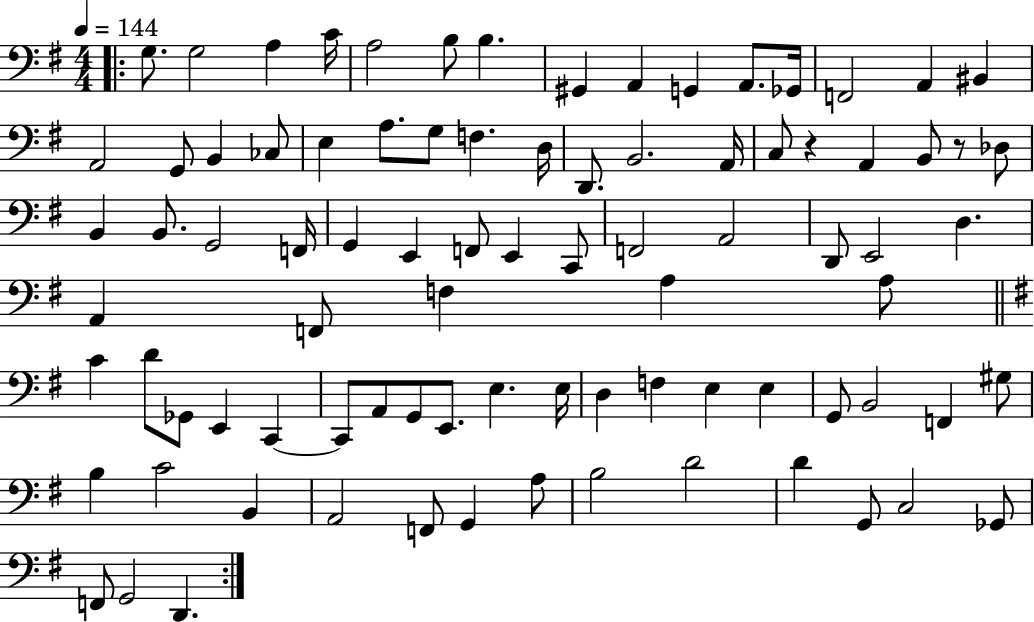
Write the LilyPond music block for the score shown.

{
  \clef bass
  \numericTimeSignature
  \time 4/4
  \key g \major
  \tempo 4 = 144
  \repeat volta 2 { \bar ".|:" g8. g2 a4 c'16 | a2 b8 b4. | gis,4 a,4 g,4 a,8. ges,16 | f,2 a,4 bis,4 | \break a,2 g,8 b,4 ces8 | e4 a8. g8 f4. d16 | d,8. b,2. a,16 | c8 r4 a,4 b,8 r8 des8 | \break b,4 b,8. g,2 f,16 | g,4 e,4 f,8 e,4 c,8 | f,2 a,2 | d,8 e,2 d4. | \break a,4 f,8 f4 a4 a8 | \bar "||" \break \key e \minor c'4 d'8 ges,8 e,4 c,4~ | c,8 a,8 g,8 e,8. e4. e16 | d4 f4 e4 e4 | g,8 b,2 f,4 gis8 | \break b4 c'2 b,4 | a,2 f,8 g,4 a8 | b2 d'2 | d'4 g,8 c2 ges,8 | \break f,8 g,2 d,4. | }
}